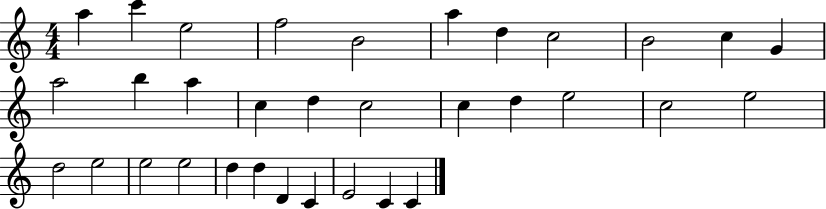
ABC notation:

X:1
T:
M:4/4
L:1/8
K:C
a2 c'2 e4 | f4 B4 | a2 d2 c4 | B4 c2 G2 |
a4 b2 a2 | c2 d2 c4 | c2 d2 e4 | c4 e4 |
d4 e4 | e4 e4 | d2 d2 D2 C2 | E4 C2 C2 |]